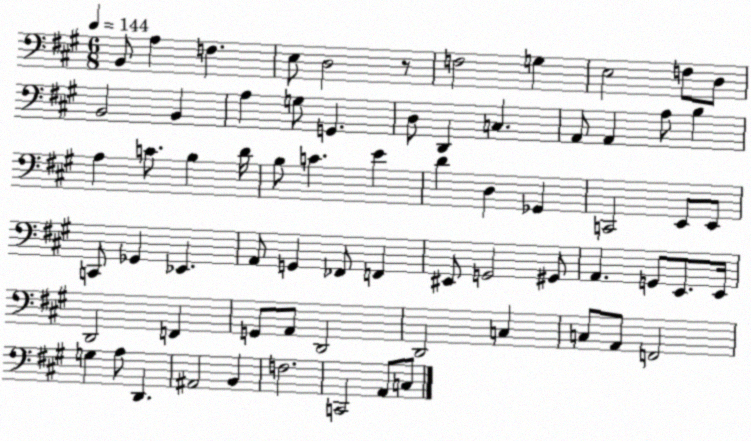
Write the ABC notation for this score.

X:1
T:
M:6/8
L:1/8
Q:1/4=144
K:A clef=bass
B,, A,2 =F,3 | E, D,4 z | =F,4 =G,2 | E,4 =F, D, |
B,,4 B,,2 | A,2 =G, =G,,3 | D, D,,2 =C,3 | A,, A,,2 A, B,2 |
A,2 =C3/2 B,2 D/2 | B, =C3 E2 | D2 D,2 _G,,2 | =C,,4 E,, E,, |
=C,, _G,,2 _E,,3 | A,, =G,,2 _F,, =F,,2 | ^E,, =G,,4 ^G,, | A,,3 =G,, E,,3/2 E,,/2 |
D,,4 =F,,2 | =G,, A,, D,,4 | D,,4 =C,2 | =C, A,, =F,,4 |
=G,2 A, D,,3 | ^A,,4 B,,2 | =F,6 | =C,,4 A,, =C, |]